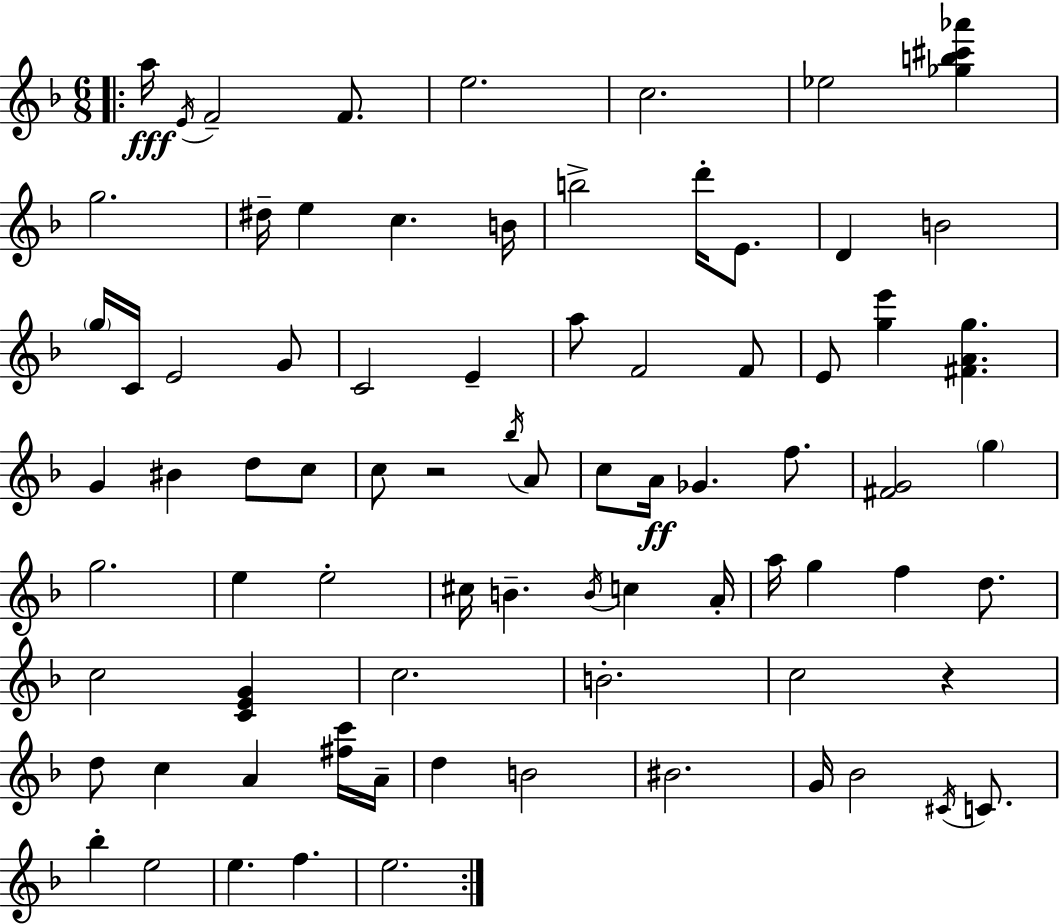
X:1
T:
M:6/8
L:1/8
K:F
|: !fff!a/2 {/E/2} !tenuto!F4 F3/2 | e6 | c6 | _e4 [_g=b^c'_a']2 |
g6 | !tenuto!^d/2 e2 c3 =B/2 | !accent!=b4 .d'/2 E3/2 | D2 =B4 |
g/2 C/2 E4 G | C4 !tenuto!E2 | a F4 F | E [ge']2 [^FAg]3 |
G2 ^B2 d c | c z4 {/b/2} A | c !ff!A/2 _G3 f3/2 | [^FG]4 g2 |
g6 | e2 .e4 | ^c/2 !tenuto!=B3 {/=B/2} =c2 .A/2 | a/2 g2 f2 d3/2 |
c4 [CEG]2 | c6 | .=B6 | c4 z2 |
d c2 A2 [^fc']/2 !tenuto!A/2 | d2 =B4 | ^B6 | G/2 B4 {/^C/2} =C3/2 |
.b2 e4 | e3 f3 | e6 :|